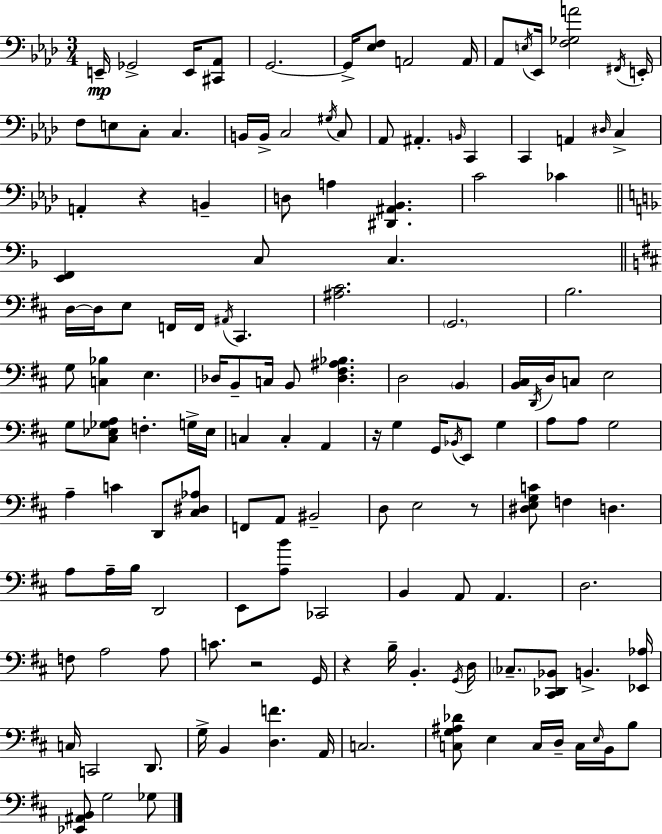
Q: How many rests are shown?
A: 5